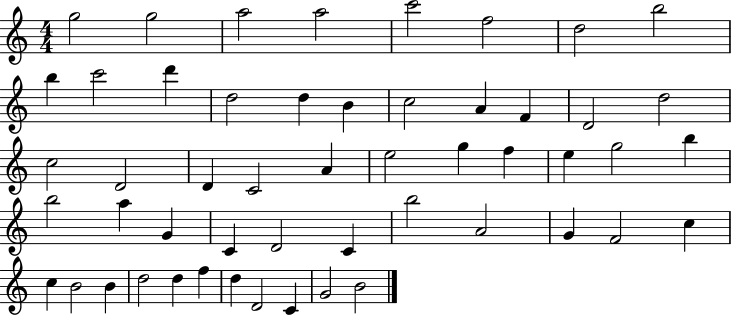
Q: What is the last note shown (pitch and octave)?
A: B4